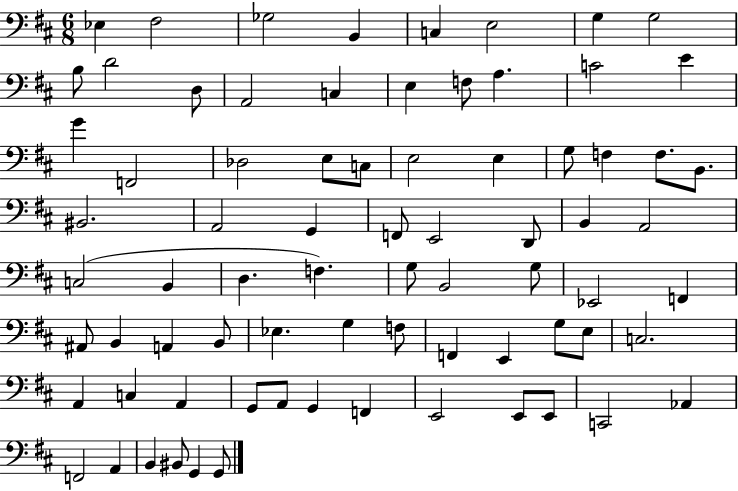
Eb3/q F#3/h Gb3/h B2/q C3/q E3/h G3/q G3/h B3/e D4/h D3/e A2/h C3/q E3/q F3/e A3/q. C4/h E4/q G4/q F2/h Db3/h E3/e C3/e E3/h E3/q G3/e F3/q F3/e. B2/e. B#2/h. A2/h G2/q F2/e E2/h D2/e B2/q A2/h C3/h B2/q D3/q. F3/q. G3/e B2/h G3/e Eb2/h F2/q A#2/e B2/q A2/q B2/e Eb3/q. G3/q F3/e F2/q E2/q G3/e E3/e C3/h. A2/q C3/q A2/q G2/e A2/e G2/q F2/q E2/h E2/e E2/e C2/h Ab2/q F2/h A2/q B2/q B#2/e G2/q G2/e